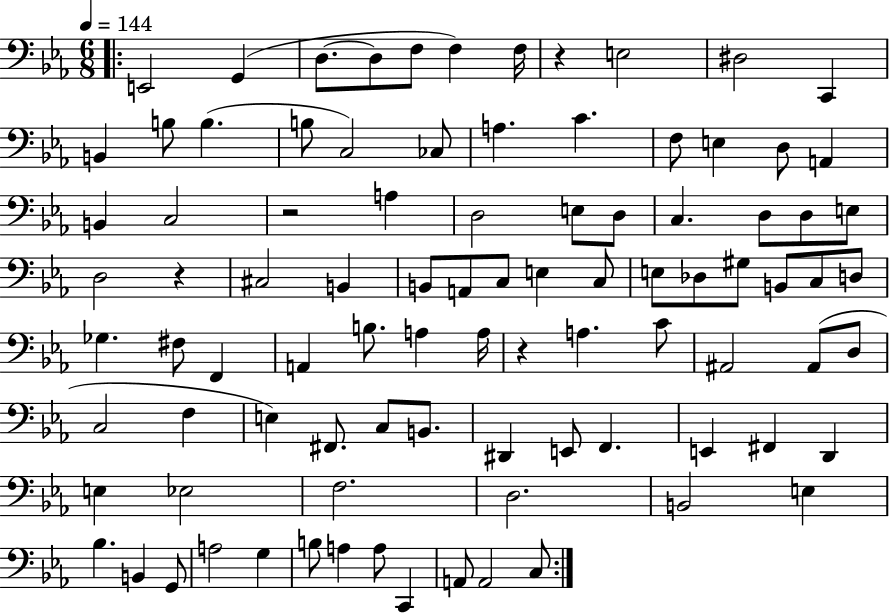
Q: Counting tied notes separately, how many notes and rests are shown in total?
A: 92